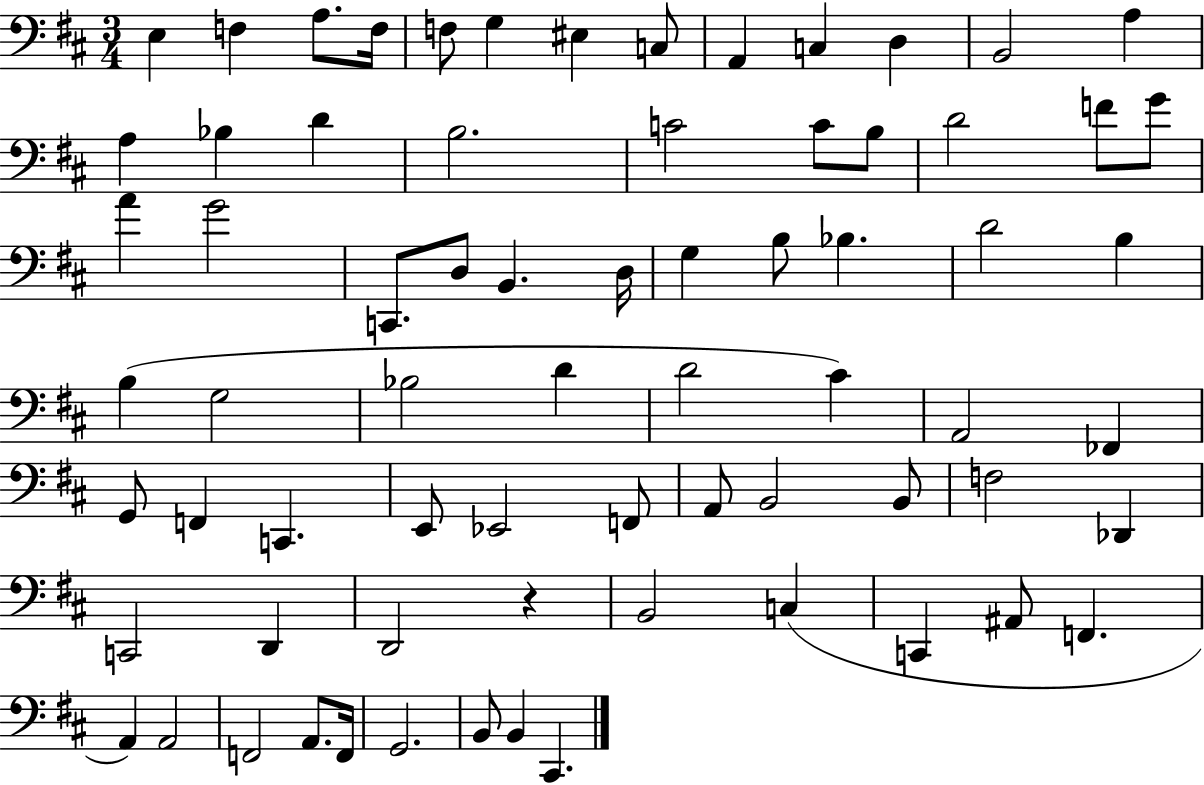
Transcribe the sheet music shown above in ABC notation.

X:1
T:
M:3/4
L:1/8
K:D clef=bass
E,2 =F,2 A,3/2 =F,/2 | =F, G,2 ^E,2 =C, | A,,2 =C,2 D,2 | B,,4 A,2 |
A,2 _B,2 D2 | B,6 | =C4 =C B, | D4 =F G |
A2 G4 | =C,,3/2 D, B,,3 D,/2 | G,2 B, _B,3 | D4 B,2 |
(B,2 G,4 | _B,4 D2 | D4 C2) | A,,4 _F,,2 |
G,, =F,,2 =C,,3 | E,, _E,,4 =F,, | A,, B,,4 B,, | =F,4 _D,,2 |
=C,,4 D,,2 | D,,4 z2 | B,,4 (=C,2 | =C,,2 ^A,, =F,,3 |
A,,2) A,,4 | =F,,4 A,,3/2 =F,,/2 | G,,6 | B,, B,,2 C,,3 |]